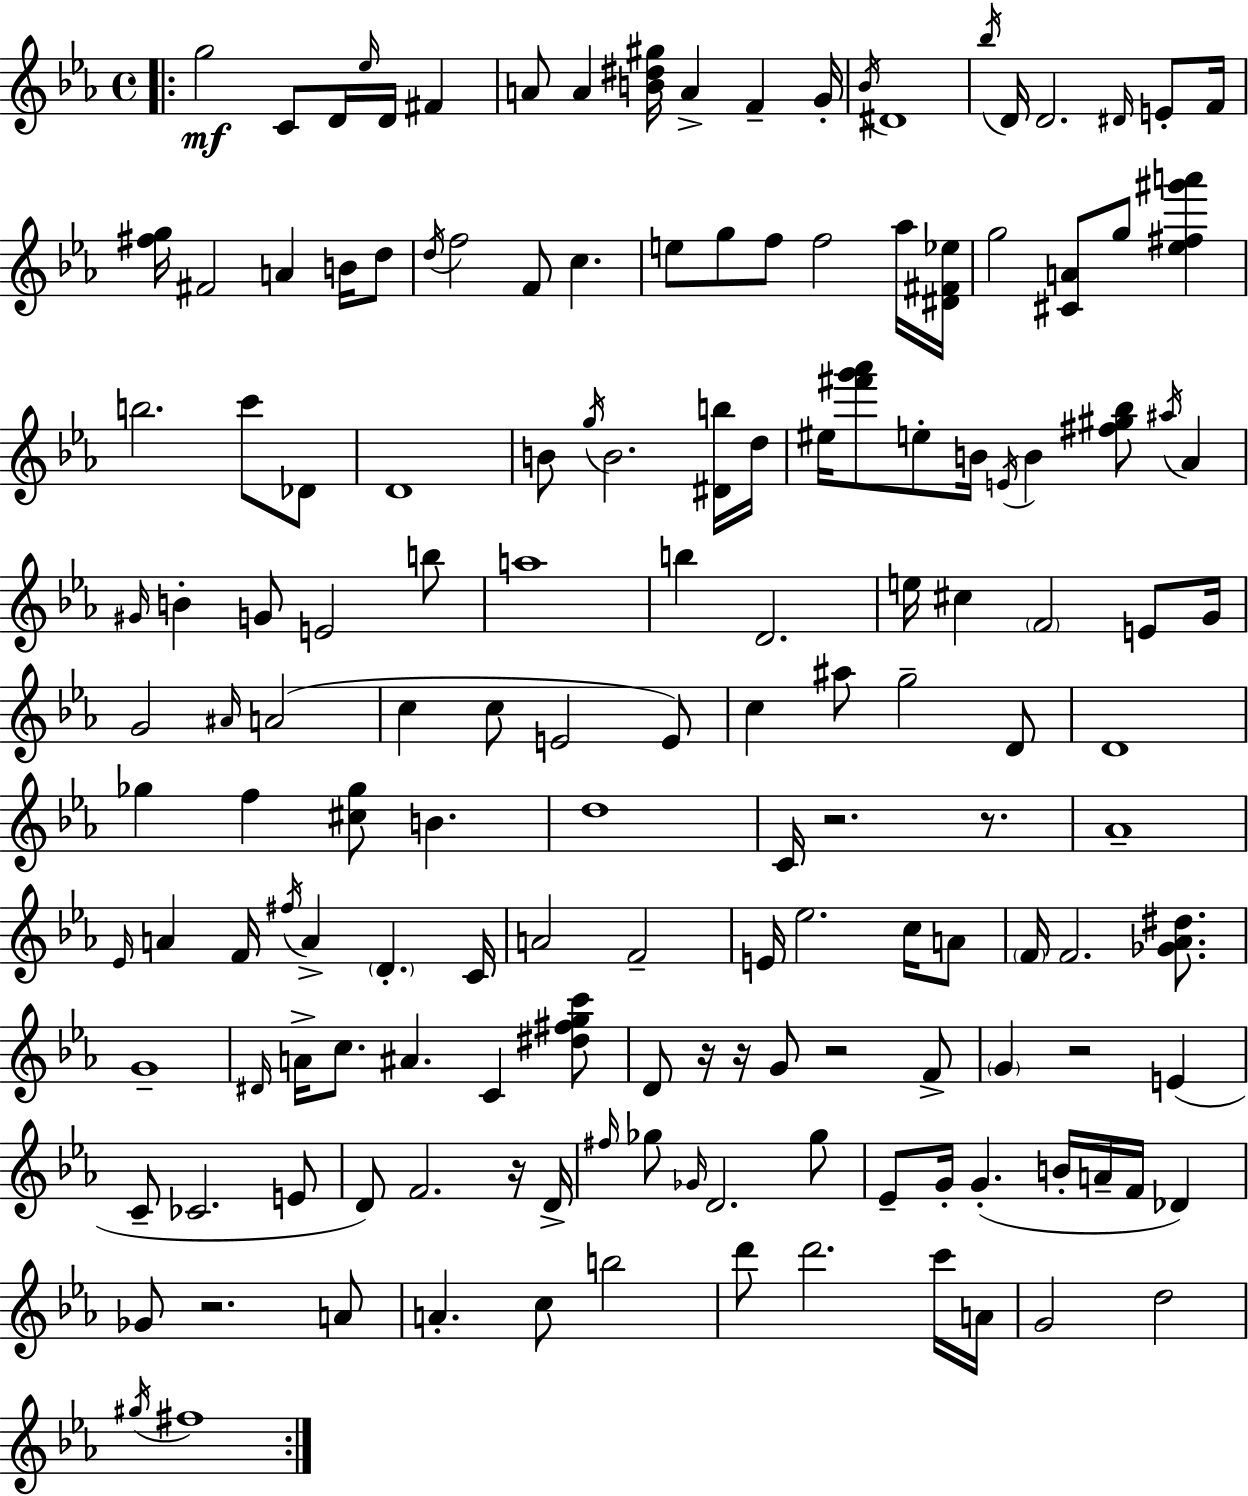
{
  \clef treble
  \time 4/4
  \defaultTimeSignature
  \key c \minor
  \repeat volta 2 { \bar ".|:" g''2\mf c'8 d'16 \grace { ees''16 } d'16 fis'4 | a'8 a'4 <b' dis'' gis''>16 a'4-> f'4-- g'16-. | \acciaccatura { bes'16 } dis'1 | \acciaccatura { bes''16 } d'16 d'2. \grace { dis'16 } e'8-. f'16 | \break <fis'' g''>16 fis'2 a'4 b'16 d''8 | \acciaccatura { d''16 } f''2 f'8 c''4. | e''8 g''8 f''8 f''2 aes''16 <dis' fis' ees''>16 | g''2 <cis' a'>8 g''8 <ees'' fis'' gis''' a'''>4 | \break b''2. c'''8 des'8 | d'1 | b'8 \acciaccatura { g''16 } b'2. <dis' b''>16 d''16 | eis''16 <fis''' g''' aes'''>8 e''8-. b'16 \acciaccatura { e'16 } b'4 <fis'' gis'' bes''>8 \acciaccatura { ais''16 } aes'4 | \break \grace { gis'16 } b'4-. g'8 e'2 b''8 | a''1 | b''4 d'2. | e''16 cis''4 \parenthesize f'2 e'8 g'16 | \break g'2 \grace { ais'16 } a'2( | c''4 c''8 e'2 e'8) | c''4 ais''8 g''2-- d'8 | d'1 | \break ges''4 f''4 <cis'' ges''>8 b'4. | d''1 | c'16 r2. r8. | aes'1-- | \break \grace { ees'16 } a'4 f'16 \acciaccatura { fis''16 } a'4-> \parenthesize d'4.-. c'16 | a'2 f'2-- | e'16 ees''2. c''16 a'8 | \parenthesize f'16 f'2. <ges' aes' dis''>8. | \break g'1-- | \grace { dis'16 } a'16-> c''8. ais'4. c'4 <dis'' fis'' g'' c'''>8 | d'8 r16 r16 g'8 r2 f'8-> | \parenthesize g'4 r2 e'4( | \break c'8-- ces'2. e'8 | d'8) f'2. r16 d'16-> | \grace { fis''16 } ges''8 \grace { ges'16 } d'2. ges''8 | ees'8-- g'16-. g'4.-.( b'16-. a'16-- f'16 des'4) | \break ges'8 r2. a'8 | a'4.-. c''8 b''2 | d'''8 d'''2. c'''16 a'16 | g'2 d''2 | \break \acciaccatura { gis''16 } fis''1 | }
}